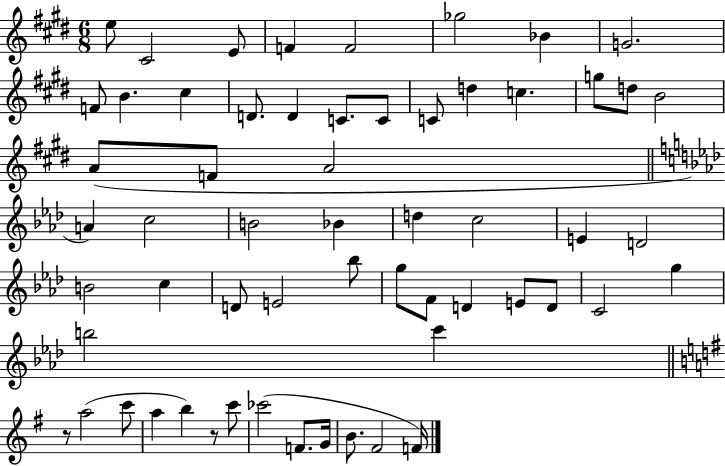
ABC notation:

X:1
T:
M:6/8
L:1/8
K:E
e C4 E | =F2 =F4 | _g4 _B2 | =G6 |
=F B3 c2 | =D3/2 =D2 =C3/2 =C | =C =d2 =c3 | =g =d B4 |
(A =F A4 ||
K:Ab
=A2) c4 | =B4 _B2 | =d2 c4 | =E2 =D4 |
=B4 c2 | =D =E4 b | g F =D2 =E =D | C4 g2 |
=b4 c'2 ||
K:Em
z (a4 c' | a2 b2) z c' | (_c'4 =F3/2 G/2 | B3/2 F4 =F/2) |]